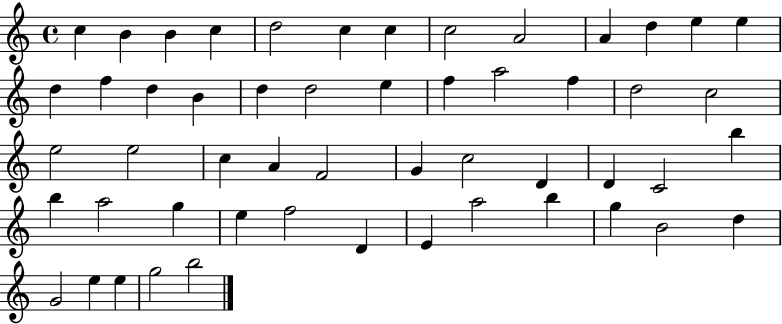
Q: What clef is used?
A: treble